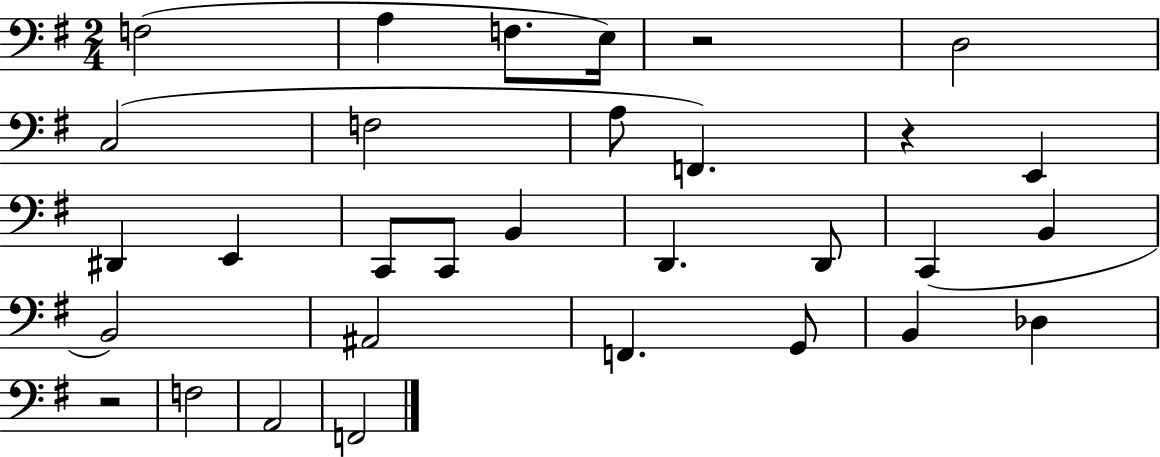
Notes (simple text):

F3/h A3/q F3/e. E3/s R/h D3/h C3/h F3/h A3/e F2/q. R/q E2/q D#2/q E2/q C2/e C2/e B2/q D2/q. D2/e C2/q B2/q B2/h A#2/h F2/q. G2/e B2/q Db3/q R/h F3/h A2/h F2/h